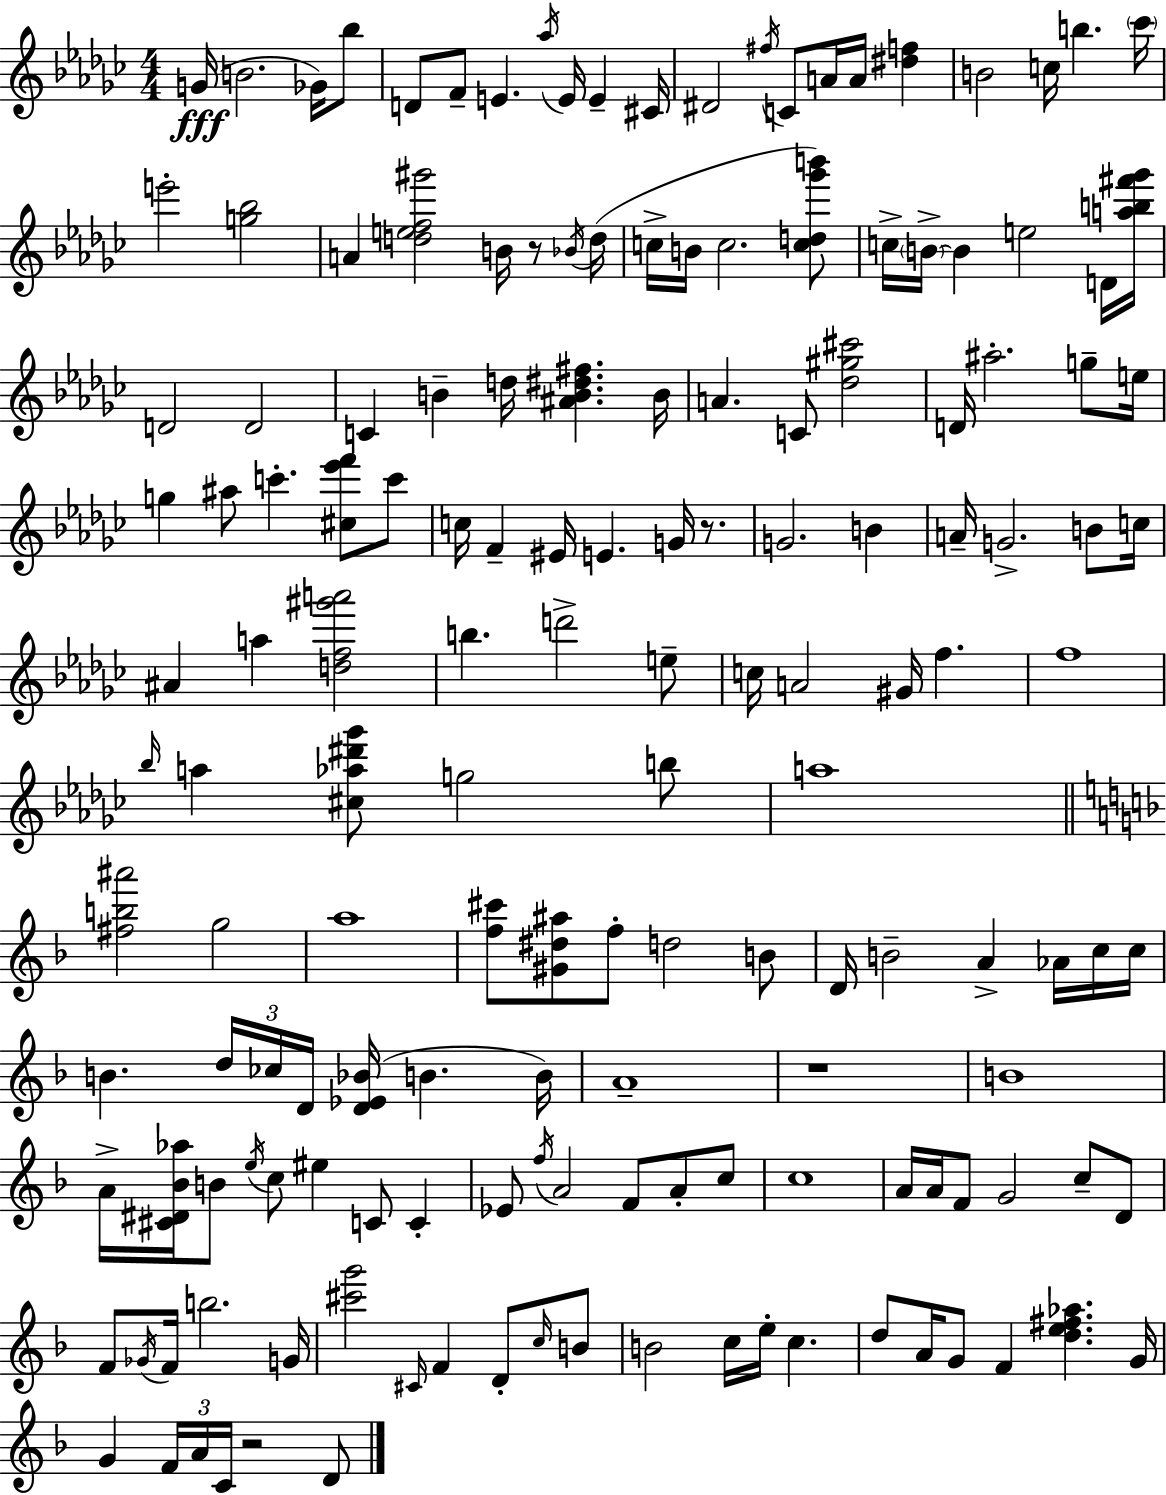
G4/s B4/h. Gb4/s Bb5/e D4/e F4/e E4/q. {Ab5/s} E4/s E4/q C#4/s D#4/h {F#5/s} C4/e A4/s A4/s [D#5,F5]/q B4/h C5/s B5/q. Cb6/s E6/h [G5,Bb5]/h A4/q [D5,E5,F5,G#6]/h B4/s R/e {Bb4/s} D5/s C5/s B4/s C5/h. [C5,D5,Gb6,B6]/e C5/s B4/s B4/q E5/h D4/s [A5,B5,F#6,Gb6]/s D4/h D4/h C4/q B4/q D5/s [A#4,B4,D#5,F#5]/q. B4/s A4/q. C4/e [Db5,G#5,C#6]/h D4/s A#5/h. G5/e E5/s G5/q A#5/e C6/q. [C#5,Eb6,F6]/e C6/e C5/s F4/q E#4/s E4/q. G4/s R/e. G4/h. B4/q A4/s G4/h. B4/e C5/s A#4/q A5/q [D5,F5,G#6,A6]/h B5/q. D6/h E5/e C5/s A4/h G#4/s F5/q. F5/w {Bb5/s} A5/q [C#5,Ab5,D#6,Gb6]/e G5/h B5/e A5/w [F#5,B5,A#6]/h G5/h A5/w [F5,C#6]/e [G#4,D#5,A#5]/e F5/e D5/h B4/e D4/s B4/h A4/q Ab4/s C5/s C5/s B4/q. 3(D5/s Cb5/s D4/s) [D4,Eb4,Bb4]/s B4/q. B4/s A4/w R/w B4/w A4/s [C#4,D#4,Bb4,Ab5]/s B4/e {E5/s} C5/e E#5/q C4/e C4/q Eb4/e {F5/s} A4/h F4/e A4/e C5/e C5/w A4/s A4/s F4/e G4/h C5/e D4/e F4/e {Gb4/s} F4/s B5/h. G4/s [C#6,G6]/h {C#4/s} F4/q D4/e {C5/s} B4/e B4/h C5/s E5/s C5/q. D5/e A4/s G4/e F4/q [D5,E5,F#5,Ab5]/q. G4/s G4/q 3(F4/s A4/s C4/s) R/h D4/e